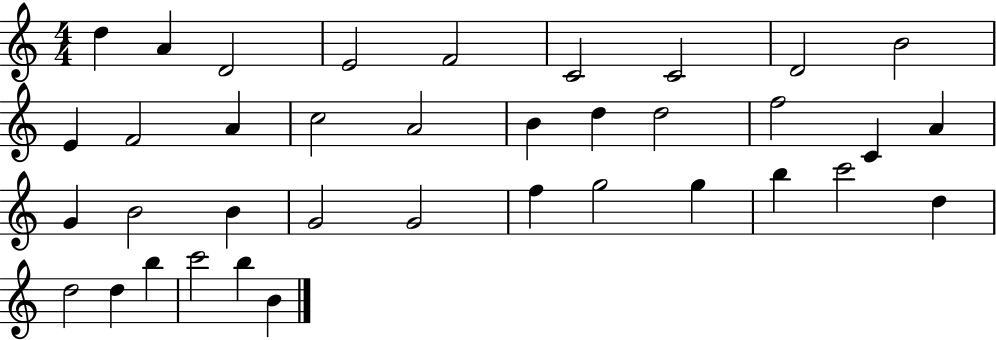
D5/q A4/q D4/h E4/h F4/h C4/h C4/h D4/h B4/h E4/q F4/h A4/q C5/h A4/h B4/q D5/q D5/h F5/h C4/q A4/q G4/q B4/h B4/q G4/h G4/h F5/q G5/h G5/q B5/q C6/h D5/q D5/h D5/q B5/q C6/h B5/q B4/q